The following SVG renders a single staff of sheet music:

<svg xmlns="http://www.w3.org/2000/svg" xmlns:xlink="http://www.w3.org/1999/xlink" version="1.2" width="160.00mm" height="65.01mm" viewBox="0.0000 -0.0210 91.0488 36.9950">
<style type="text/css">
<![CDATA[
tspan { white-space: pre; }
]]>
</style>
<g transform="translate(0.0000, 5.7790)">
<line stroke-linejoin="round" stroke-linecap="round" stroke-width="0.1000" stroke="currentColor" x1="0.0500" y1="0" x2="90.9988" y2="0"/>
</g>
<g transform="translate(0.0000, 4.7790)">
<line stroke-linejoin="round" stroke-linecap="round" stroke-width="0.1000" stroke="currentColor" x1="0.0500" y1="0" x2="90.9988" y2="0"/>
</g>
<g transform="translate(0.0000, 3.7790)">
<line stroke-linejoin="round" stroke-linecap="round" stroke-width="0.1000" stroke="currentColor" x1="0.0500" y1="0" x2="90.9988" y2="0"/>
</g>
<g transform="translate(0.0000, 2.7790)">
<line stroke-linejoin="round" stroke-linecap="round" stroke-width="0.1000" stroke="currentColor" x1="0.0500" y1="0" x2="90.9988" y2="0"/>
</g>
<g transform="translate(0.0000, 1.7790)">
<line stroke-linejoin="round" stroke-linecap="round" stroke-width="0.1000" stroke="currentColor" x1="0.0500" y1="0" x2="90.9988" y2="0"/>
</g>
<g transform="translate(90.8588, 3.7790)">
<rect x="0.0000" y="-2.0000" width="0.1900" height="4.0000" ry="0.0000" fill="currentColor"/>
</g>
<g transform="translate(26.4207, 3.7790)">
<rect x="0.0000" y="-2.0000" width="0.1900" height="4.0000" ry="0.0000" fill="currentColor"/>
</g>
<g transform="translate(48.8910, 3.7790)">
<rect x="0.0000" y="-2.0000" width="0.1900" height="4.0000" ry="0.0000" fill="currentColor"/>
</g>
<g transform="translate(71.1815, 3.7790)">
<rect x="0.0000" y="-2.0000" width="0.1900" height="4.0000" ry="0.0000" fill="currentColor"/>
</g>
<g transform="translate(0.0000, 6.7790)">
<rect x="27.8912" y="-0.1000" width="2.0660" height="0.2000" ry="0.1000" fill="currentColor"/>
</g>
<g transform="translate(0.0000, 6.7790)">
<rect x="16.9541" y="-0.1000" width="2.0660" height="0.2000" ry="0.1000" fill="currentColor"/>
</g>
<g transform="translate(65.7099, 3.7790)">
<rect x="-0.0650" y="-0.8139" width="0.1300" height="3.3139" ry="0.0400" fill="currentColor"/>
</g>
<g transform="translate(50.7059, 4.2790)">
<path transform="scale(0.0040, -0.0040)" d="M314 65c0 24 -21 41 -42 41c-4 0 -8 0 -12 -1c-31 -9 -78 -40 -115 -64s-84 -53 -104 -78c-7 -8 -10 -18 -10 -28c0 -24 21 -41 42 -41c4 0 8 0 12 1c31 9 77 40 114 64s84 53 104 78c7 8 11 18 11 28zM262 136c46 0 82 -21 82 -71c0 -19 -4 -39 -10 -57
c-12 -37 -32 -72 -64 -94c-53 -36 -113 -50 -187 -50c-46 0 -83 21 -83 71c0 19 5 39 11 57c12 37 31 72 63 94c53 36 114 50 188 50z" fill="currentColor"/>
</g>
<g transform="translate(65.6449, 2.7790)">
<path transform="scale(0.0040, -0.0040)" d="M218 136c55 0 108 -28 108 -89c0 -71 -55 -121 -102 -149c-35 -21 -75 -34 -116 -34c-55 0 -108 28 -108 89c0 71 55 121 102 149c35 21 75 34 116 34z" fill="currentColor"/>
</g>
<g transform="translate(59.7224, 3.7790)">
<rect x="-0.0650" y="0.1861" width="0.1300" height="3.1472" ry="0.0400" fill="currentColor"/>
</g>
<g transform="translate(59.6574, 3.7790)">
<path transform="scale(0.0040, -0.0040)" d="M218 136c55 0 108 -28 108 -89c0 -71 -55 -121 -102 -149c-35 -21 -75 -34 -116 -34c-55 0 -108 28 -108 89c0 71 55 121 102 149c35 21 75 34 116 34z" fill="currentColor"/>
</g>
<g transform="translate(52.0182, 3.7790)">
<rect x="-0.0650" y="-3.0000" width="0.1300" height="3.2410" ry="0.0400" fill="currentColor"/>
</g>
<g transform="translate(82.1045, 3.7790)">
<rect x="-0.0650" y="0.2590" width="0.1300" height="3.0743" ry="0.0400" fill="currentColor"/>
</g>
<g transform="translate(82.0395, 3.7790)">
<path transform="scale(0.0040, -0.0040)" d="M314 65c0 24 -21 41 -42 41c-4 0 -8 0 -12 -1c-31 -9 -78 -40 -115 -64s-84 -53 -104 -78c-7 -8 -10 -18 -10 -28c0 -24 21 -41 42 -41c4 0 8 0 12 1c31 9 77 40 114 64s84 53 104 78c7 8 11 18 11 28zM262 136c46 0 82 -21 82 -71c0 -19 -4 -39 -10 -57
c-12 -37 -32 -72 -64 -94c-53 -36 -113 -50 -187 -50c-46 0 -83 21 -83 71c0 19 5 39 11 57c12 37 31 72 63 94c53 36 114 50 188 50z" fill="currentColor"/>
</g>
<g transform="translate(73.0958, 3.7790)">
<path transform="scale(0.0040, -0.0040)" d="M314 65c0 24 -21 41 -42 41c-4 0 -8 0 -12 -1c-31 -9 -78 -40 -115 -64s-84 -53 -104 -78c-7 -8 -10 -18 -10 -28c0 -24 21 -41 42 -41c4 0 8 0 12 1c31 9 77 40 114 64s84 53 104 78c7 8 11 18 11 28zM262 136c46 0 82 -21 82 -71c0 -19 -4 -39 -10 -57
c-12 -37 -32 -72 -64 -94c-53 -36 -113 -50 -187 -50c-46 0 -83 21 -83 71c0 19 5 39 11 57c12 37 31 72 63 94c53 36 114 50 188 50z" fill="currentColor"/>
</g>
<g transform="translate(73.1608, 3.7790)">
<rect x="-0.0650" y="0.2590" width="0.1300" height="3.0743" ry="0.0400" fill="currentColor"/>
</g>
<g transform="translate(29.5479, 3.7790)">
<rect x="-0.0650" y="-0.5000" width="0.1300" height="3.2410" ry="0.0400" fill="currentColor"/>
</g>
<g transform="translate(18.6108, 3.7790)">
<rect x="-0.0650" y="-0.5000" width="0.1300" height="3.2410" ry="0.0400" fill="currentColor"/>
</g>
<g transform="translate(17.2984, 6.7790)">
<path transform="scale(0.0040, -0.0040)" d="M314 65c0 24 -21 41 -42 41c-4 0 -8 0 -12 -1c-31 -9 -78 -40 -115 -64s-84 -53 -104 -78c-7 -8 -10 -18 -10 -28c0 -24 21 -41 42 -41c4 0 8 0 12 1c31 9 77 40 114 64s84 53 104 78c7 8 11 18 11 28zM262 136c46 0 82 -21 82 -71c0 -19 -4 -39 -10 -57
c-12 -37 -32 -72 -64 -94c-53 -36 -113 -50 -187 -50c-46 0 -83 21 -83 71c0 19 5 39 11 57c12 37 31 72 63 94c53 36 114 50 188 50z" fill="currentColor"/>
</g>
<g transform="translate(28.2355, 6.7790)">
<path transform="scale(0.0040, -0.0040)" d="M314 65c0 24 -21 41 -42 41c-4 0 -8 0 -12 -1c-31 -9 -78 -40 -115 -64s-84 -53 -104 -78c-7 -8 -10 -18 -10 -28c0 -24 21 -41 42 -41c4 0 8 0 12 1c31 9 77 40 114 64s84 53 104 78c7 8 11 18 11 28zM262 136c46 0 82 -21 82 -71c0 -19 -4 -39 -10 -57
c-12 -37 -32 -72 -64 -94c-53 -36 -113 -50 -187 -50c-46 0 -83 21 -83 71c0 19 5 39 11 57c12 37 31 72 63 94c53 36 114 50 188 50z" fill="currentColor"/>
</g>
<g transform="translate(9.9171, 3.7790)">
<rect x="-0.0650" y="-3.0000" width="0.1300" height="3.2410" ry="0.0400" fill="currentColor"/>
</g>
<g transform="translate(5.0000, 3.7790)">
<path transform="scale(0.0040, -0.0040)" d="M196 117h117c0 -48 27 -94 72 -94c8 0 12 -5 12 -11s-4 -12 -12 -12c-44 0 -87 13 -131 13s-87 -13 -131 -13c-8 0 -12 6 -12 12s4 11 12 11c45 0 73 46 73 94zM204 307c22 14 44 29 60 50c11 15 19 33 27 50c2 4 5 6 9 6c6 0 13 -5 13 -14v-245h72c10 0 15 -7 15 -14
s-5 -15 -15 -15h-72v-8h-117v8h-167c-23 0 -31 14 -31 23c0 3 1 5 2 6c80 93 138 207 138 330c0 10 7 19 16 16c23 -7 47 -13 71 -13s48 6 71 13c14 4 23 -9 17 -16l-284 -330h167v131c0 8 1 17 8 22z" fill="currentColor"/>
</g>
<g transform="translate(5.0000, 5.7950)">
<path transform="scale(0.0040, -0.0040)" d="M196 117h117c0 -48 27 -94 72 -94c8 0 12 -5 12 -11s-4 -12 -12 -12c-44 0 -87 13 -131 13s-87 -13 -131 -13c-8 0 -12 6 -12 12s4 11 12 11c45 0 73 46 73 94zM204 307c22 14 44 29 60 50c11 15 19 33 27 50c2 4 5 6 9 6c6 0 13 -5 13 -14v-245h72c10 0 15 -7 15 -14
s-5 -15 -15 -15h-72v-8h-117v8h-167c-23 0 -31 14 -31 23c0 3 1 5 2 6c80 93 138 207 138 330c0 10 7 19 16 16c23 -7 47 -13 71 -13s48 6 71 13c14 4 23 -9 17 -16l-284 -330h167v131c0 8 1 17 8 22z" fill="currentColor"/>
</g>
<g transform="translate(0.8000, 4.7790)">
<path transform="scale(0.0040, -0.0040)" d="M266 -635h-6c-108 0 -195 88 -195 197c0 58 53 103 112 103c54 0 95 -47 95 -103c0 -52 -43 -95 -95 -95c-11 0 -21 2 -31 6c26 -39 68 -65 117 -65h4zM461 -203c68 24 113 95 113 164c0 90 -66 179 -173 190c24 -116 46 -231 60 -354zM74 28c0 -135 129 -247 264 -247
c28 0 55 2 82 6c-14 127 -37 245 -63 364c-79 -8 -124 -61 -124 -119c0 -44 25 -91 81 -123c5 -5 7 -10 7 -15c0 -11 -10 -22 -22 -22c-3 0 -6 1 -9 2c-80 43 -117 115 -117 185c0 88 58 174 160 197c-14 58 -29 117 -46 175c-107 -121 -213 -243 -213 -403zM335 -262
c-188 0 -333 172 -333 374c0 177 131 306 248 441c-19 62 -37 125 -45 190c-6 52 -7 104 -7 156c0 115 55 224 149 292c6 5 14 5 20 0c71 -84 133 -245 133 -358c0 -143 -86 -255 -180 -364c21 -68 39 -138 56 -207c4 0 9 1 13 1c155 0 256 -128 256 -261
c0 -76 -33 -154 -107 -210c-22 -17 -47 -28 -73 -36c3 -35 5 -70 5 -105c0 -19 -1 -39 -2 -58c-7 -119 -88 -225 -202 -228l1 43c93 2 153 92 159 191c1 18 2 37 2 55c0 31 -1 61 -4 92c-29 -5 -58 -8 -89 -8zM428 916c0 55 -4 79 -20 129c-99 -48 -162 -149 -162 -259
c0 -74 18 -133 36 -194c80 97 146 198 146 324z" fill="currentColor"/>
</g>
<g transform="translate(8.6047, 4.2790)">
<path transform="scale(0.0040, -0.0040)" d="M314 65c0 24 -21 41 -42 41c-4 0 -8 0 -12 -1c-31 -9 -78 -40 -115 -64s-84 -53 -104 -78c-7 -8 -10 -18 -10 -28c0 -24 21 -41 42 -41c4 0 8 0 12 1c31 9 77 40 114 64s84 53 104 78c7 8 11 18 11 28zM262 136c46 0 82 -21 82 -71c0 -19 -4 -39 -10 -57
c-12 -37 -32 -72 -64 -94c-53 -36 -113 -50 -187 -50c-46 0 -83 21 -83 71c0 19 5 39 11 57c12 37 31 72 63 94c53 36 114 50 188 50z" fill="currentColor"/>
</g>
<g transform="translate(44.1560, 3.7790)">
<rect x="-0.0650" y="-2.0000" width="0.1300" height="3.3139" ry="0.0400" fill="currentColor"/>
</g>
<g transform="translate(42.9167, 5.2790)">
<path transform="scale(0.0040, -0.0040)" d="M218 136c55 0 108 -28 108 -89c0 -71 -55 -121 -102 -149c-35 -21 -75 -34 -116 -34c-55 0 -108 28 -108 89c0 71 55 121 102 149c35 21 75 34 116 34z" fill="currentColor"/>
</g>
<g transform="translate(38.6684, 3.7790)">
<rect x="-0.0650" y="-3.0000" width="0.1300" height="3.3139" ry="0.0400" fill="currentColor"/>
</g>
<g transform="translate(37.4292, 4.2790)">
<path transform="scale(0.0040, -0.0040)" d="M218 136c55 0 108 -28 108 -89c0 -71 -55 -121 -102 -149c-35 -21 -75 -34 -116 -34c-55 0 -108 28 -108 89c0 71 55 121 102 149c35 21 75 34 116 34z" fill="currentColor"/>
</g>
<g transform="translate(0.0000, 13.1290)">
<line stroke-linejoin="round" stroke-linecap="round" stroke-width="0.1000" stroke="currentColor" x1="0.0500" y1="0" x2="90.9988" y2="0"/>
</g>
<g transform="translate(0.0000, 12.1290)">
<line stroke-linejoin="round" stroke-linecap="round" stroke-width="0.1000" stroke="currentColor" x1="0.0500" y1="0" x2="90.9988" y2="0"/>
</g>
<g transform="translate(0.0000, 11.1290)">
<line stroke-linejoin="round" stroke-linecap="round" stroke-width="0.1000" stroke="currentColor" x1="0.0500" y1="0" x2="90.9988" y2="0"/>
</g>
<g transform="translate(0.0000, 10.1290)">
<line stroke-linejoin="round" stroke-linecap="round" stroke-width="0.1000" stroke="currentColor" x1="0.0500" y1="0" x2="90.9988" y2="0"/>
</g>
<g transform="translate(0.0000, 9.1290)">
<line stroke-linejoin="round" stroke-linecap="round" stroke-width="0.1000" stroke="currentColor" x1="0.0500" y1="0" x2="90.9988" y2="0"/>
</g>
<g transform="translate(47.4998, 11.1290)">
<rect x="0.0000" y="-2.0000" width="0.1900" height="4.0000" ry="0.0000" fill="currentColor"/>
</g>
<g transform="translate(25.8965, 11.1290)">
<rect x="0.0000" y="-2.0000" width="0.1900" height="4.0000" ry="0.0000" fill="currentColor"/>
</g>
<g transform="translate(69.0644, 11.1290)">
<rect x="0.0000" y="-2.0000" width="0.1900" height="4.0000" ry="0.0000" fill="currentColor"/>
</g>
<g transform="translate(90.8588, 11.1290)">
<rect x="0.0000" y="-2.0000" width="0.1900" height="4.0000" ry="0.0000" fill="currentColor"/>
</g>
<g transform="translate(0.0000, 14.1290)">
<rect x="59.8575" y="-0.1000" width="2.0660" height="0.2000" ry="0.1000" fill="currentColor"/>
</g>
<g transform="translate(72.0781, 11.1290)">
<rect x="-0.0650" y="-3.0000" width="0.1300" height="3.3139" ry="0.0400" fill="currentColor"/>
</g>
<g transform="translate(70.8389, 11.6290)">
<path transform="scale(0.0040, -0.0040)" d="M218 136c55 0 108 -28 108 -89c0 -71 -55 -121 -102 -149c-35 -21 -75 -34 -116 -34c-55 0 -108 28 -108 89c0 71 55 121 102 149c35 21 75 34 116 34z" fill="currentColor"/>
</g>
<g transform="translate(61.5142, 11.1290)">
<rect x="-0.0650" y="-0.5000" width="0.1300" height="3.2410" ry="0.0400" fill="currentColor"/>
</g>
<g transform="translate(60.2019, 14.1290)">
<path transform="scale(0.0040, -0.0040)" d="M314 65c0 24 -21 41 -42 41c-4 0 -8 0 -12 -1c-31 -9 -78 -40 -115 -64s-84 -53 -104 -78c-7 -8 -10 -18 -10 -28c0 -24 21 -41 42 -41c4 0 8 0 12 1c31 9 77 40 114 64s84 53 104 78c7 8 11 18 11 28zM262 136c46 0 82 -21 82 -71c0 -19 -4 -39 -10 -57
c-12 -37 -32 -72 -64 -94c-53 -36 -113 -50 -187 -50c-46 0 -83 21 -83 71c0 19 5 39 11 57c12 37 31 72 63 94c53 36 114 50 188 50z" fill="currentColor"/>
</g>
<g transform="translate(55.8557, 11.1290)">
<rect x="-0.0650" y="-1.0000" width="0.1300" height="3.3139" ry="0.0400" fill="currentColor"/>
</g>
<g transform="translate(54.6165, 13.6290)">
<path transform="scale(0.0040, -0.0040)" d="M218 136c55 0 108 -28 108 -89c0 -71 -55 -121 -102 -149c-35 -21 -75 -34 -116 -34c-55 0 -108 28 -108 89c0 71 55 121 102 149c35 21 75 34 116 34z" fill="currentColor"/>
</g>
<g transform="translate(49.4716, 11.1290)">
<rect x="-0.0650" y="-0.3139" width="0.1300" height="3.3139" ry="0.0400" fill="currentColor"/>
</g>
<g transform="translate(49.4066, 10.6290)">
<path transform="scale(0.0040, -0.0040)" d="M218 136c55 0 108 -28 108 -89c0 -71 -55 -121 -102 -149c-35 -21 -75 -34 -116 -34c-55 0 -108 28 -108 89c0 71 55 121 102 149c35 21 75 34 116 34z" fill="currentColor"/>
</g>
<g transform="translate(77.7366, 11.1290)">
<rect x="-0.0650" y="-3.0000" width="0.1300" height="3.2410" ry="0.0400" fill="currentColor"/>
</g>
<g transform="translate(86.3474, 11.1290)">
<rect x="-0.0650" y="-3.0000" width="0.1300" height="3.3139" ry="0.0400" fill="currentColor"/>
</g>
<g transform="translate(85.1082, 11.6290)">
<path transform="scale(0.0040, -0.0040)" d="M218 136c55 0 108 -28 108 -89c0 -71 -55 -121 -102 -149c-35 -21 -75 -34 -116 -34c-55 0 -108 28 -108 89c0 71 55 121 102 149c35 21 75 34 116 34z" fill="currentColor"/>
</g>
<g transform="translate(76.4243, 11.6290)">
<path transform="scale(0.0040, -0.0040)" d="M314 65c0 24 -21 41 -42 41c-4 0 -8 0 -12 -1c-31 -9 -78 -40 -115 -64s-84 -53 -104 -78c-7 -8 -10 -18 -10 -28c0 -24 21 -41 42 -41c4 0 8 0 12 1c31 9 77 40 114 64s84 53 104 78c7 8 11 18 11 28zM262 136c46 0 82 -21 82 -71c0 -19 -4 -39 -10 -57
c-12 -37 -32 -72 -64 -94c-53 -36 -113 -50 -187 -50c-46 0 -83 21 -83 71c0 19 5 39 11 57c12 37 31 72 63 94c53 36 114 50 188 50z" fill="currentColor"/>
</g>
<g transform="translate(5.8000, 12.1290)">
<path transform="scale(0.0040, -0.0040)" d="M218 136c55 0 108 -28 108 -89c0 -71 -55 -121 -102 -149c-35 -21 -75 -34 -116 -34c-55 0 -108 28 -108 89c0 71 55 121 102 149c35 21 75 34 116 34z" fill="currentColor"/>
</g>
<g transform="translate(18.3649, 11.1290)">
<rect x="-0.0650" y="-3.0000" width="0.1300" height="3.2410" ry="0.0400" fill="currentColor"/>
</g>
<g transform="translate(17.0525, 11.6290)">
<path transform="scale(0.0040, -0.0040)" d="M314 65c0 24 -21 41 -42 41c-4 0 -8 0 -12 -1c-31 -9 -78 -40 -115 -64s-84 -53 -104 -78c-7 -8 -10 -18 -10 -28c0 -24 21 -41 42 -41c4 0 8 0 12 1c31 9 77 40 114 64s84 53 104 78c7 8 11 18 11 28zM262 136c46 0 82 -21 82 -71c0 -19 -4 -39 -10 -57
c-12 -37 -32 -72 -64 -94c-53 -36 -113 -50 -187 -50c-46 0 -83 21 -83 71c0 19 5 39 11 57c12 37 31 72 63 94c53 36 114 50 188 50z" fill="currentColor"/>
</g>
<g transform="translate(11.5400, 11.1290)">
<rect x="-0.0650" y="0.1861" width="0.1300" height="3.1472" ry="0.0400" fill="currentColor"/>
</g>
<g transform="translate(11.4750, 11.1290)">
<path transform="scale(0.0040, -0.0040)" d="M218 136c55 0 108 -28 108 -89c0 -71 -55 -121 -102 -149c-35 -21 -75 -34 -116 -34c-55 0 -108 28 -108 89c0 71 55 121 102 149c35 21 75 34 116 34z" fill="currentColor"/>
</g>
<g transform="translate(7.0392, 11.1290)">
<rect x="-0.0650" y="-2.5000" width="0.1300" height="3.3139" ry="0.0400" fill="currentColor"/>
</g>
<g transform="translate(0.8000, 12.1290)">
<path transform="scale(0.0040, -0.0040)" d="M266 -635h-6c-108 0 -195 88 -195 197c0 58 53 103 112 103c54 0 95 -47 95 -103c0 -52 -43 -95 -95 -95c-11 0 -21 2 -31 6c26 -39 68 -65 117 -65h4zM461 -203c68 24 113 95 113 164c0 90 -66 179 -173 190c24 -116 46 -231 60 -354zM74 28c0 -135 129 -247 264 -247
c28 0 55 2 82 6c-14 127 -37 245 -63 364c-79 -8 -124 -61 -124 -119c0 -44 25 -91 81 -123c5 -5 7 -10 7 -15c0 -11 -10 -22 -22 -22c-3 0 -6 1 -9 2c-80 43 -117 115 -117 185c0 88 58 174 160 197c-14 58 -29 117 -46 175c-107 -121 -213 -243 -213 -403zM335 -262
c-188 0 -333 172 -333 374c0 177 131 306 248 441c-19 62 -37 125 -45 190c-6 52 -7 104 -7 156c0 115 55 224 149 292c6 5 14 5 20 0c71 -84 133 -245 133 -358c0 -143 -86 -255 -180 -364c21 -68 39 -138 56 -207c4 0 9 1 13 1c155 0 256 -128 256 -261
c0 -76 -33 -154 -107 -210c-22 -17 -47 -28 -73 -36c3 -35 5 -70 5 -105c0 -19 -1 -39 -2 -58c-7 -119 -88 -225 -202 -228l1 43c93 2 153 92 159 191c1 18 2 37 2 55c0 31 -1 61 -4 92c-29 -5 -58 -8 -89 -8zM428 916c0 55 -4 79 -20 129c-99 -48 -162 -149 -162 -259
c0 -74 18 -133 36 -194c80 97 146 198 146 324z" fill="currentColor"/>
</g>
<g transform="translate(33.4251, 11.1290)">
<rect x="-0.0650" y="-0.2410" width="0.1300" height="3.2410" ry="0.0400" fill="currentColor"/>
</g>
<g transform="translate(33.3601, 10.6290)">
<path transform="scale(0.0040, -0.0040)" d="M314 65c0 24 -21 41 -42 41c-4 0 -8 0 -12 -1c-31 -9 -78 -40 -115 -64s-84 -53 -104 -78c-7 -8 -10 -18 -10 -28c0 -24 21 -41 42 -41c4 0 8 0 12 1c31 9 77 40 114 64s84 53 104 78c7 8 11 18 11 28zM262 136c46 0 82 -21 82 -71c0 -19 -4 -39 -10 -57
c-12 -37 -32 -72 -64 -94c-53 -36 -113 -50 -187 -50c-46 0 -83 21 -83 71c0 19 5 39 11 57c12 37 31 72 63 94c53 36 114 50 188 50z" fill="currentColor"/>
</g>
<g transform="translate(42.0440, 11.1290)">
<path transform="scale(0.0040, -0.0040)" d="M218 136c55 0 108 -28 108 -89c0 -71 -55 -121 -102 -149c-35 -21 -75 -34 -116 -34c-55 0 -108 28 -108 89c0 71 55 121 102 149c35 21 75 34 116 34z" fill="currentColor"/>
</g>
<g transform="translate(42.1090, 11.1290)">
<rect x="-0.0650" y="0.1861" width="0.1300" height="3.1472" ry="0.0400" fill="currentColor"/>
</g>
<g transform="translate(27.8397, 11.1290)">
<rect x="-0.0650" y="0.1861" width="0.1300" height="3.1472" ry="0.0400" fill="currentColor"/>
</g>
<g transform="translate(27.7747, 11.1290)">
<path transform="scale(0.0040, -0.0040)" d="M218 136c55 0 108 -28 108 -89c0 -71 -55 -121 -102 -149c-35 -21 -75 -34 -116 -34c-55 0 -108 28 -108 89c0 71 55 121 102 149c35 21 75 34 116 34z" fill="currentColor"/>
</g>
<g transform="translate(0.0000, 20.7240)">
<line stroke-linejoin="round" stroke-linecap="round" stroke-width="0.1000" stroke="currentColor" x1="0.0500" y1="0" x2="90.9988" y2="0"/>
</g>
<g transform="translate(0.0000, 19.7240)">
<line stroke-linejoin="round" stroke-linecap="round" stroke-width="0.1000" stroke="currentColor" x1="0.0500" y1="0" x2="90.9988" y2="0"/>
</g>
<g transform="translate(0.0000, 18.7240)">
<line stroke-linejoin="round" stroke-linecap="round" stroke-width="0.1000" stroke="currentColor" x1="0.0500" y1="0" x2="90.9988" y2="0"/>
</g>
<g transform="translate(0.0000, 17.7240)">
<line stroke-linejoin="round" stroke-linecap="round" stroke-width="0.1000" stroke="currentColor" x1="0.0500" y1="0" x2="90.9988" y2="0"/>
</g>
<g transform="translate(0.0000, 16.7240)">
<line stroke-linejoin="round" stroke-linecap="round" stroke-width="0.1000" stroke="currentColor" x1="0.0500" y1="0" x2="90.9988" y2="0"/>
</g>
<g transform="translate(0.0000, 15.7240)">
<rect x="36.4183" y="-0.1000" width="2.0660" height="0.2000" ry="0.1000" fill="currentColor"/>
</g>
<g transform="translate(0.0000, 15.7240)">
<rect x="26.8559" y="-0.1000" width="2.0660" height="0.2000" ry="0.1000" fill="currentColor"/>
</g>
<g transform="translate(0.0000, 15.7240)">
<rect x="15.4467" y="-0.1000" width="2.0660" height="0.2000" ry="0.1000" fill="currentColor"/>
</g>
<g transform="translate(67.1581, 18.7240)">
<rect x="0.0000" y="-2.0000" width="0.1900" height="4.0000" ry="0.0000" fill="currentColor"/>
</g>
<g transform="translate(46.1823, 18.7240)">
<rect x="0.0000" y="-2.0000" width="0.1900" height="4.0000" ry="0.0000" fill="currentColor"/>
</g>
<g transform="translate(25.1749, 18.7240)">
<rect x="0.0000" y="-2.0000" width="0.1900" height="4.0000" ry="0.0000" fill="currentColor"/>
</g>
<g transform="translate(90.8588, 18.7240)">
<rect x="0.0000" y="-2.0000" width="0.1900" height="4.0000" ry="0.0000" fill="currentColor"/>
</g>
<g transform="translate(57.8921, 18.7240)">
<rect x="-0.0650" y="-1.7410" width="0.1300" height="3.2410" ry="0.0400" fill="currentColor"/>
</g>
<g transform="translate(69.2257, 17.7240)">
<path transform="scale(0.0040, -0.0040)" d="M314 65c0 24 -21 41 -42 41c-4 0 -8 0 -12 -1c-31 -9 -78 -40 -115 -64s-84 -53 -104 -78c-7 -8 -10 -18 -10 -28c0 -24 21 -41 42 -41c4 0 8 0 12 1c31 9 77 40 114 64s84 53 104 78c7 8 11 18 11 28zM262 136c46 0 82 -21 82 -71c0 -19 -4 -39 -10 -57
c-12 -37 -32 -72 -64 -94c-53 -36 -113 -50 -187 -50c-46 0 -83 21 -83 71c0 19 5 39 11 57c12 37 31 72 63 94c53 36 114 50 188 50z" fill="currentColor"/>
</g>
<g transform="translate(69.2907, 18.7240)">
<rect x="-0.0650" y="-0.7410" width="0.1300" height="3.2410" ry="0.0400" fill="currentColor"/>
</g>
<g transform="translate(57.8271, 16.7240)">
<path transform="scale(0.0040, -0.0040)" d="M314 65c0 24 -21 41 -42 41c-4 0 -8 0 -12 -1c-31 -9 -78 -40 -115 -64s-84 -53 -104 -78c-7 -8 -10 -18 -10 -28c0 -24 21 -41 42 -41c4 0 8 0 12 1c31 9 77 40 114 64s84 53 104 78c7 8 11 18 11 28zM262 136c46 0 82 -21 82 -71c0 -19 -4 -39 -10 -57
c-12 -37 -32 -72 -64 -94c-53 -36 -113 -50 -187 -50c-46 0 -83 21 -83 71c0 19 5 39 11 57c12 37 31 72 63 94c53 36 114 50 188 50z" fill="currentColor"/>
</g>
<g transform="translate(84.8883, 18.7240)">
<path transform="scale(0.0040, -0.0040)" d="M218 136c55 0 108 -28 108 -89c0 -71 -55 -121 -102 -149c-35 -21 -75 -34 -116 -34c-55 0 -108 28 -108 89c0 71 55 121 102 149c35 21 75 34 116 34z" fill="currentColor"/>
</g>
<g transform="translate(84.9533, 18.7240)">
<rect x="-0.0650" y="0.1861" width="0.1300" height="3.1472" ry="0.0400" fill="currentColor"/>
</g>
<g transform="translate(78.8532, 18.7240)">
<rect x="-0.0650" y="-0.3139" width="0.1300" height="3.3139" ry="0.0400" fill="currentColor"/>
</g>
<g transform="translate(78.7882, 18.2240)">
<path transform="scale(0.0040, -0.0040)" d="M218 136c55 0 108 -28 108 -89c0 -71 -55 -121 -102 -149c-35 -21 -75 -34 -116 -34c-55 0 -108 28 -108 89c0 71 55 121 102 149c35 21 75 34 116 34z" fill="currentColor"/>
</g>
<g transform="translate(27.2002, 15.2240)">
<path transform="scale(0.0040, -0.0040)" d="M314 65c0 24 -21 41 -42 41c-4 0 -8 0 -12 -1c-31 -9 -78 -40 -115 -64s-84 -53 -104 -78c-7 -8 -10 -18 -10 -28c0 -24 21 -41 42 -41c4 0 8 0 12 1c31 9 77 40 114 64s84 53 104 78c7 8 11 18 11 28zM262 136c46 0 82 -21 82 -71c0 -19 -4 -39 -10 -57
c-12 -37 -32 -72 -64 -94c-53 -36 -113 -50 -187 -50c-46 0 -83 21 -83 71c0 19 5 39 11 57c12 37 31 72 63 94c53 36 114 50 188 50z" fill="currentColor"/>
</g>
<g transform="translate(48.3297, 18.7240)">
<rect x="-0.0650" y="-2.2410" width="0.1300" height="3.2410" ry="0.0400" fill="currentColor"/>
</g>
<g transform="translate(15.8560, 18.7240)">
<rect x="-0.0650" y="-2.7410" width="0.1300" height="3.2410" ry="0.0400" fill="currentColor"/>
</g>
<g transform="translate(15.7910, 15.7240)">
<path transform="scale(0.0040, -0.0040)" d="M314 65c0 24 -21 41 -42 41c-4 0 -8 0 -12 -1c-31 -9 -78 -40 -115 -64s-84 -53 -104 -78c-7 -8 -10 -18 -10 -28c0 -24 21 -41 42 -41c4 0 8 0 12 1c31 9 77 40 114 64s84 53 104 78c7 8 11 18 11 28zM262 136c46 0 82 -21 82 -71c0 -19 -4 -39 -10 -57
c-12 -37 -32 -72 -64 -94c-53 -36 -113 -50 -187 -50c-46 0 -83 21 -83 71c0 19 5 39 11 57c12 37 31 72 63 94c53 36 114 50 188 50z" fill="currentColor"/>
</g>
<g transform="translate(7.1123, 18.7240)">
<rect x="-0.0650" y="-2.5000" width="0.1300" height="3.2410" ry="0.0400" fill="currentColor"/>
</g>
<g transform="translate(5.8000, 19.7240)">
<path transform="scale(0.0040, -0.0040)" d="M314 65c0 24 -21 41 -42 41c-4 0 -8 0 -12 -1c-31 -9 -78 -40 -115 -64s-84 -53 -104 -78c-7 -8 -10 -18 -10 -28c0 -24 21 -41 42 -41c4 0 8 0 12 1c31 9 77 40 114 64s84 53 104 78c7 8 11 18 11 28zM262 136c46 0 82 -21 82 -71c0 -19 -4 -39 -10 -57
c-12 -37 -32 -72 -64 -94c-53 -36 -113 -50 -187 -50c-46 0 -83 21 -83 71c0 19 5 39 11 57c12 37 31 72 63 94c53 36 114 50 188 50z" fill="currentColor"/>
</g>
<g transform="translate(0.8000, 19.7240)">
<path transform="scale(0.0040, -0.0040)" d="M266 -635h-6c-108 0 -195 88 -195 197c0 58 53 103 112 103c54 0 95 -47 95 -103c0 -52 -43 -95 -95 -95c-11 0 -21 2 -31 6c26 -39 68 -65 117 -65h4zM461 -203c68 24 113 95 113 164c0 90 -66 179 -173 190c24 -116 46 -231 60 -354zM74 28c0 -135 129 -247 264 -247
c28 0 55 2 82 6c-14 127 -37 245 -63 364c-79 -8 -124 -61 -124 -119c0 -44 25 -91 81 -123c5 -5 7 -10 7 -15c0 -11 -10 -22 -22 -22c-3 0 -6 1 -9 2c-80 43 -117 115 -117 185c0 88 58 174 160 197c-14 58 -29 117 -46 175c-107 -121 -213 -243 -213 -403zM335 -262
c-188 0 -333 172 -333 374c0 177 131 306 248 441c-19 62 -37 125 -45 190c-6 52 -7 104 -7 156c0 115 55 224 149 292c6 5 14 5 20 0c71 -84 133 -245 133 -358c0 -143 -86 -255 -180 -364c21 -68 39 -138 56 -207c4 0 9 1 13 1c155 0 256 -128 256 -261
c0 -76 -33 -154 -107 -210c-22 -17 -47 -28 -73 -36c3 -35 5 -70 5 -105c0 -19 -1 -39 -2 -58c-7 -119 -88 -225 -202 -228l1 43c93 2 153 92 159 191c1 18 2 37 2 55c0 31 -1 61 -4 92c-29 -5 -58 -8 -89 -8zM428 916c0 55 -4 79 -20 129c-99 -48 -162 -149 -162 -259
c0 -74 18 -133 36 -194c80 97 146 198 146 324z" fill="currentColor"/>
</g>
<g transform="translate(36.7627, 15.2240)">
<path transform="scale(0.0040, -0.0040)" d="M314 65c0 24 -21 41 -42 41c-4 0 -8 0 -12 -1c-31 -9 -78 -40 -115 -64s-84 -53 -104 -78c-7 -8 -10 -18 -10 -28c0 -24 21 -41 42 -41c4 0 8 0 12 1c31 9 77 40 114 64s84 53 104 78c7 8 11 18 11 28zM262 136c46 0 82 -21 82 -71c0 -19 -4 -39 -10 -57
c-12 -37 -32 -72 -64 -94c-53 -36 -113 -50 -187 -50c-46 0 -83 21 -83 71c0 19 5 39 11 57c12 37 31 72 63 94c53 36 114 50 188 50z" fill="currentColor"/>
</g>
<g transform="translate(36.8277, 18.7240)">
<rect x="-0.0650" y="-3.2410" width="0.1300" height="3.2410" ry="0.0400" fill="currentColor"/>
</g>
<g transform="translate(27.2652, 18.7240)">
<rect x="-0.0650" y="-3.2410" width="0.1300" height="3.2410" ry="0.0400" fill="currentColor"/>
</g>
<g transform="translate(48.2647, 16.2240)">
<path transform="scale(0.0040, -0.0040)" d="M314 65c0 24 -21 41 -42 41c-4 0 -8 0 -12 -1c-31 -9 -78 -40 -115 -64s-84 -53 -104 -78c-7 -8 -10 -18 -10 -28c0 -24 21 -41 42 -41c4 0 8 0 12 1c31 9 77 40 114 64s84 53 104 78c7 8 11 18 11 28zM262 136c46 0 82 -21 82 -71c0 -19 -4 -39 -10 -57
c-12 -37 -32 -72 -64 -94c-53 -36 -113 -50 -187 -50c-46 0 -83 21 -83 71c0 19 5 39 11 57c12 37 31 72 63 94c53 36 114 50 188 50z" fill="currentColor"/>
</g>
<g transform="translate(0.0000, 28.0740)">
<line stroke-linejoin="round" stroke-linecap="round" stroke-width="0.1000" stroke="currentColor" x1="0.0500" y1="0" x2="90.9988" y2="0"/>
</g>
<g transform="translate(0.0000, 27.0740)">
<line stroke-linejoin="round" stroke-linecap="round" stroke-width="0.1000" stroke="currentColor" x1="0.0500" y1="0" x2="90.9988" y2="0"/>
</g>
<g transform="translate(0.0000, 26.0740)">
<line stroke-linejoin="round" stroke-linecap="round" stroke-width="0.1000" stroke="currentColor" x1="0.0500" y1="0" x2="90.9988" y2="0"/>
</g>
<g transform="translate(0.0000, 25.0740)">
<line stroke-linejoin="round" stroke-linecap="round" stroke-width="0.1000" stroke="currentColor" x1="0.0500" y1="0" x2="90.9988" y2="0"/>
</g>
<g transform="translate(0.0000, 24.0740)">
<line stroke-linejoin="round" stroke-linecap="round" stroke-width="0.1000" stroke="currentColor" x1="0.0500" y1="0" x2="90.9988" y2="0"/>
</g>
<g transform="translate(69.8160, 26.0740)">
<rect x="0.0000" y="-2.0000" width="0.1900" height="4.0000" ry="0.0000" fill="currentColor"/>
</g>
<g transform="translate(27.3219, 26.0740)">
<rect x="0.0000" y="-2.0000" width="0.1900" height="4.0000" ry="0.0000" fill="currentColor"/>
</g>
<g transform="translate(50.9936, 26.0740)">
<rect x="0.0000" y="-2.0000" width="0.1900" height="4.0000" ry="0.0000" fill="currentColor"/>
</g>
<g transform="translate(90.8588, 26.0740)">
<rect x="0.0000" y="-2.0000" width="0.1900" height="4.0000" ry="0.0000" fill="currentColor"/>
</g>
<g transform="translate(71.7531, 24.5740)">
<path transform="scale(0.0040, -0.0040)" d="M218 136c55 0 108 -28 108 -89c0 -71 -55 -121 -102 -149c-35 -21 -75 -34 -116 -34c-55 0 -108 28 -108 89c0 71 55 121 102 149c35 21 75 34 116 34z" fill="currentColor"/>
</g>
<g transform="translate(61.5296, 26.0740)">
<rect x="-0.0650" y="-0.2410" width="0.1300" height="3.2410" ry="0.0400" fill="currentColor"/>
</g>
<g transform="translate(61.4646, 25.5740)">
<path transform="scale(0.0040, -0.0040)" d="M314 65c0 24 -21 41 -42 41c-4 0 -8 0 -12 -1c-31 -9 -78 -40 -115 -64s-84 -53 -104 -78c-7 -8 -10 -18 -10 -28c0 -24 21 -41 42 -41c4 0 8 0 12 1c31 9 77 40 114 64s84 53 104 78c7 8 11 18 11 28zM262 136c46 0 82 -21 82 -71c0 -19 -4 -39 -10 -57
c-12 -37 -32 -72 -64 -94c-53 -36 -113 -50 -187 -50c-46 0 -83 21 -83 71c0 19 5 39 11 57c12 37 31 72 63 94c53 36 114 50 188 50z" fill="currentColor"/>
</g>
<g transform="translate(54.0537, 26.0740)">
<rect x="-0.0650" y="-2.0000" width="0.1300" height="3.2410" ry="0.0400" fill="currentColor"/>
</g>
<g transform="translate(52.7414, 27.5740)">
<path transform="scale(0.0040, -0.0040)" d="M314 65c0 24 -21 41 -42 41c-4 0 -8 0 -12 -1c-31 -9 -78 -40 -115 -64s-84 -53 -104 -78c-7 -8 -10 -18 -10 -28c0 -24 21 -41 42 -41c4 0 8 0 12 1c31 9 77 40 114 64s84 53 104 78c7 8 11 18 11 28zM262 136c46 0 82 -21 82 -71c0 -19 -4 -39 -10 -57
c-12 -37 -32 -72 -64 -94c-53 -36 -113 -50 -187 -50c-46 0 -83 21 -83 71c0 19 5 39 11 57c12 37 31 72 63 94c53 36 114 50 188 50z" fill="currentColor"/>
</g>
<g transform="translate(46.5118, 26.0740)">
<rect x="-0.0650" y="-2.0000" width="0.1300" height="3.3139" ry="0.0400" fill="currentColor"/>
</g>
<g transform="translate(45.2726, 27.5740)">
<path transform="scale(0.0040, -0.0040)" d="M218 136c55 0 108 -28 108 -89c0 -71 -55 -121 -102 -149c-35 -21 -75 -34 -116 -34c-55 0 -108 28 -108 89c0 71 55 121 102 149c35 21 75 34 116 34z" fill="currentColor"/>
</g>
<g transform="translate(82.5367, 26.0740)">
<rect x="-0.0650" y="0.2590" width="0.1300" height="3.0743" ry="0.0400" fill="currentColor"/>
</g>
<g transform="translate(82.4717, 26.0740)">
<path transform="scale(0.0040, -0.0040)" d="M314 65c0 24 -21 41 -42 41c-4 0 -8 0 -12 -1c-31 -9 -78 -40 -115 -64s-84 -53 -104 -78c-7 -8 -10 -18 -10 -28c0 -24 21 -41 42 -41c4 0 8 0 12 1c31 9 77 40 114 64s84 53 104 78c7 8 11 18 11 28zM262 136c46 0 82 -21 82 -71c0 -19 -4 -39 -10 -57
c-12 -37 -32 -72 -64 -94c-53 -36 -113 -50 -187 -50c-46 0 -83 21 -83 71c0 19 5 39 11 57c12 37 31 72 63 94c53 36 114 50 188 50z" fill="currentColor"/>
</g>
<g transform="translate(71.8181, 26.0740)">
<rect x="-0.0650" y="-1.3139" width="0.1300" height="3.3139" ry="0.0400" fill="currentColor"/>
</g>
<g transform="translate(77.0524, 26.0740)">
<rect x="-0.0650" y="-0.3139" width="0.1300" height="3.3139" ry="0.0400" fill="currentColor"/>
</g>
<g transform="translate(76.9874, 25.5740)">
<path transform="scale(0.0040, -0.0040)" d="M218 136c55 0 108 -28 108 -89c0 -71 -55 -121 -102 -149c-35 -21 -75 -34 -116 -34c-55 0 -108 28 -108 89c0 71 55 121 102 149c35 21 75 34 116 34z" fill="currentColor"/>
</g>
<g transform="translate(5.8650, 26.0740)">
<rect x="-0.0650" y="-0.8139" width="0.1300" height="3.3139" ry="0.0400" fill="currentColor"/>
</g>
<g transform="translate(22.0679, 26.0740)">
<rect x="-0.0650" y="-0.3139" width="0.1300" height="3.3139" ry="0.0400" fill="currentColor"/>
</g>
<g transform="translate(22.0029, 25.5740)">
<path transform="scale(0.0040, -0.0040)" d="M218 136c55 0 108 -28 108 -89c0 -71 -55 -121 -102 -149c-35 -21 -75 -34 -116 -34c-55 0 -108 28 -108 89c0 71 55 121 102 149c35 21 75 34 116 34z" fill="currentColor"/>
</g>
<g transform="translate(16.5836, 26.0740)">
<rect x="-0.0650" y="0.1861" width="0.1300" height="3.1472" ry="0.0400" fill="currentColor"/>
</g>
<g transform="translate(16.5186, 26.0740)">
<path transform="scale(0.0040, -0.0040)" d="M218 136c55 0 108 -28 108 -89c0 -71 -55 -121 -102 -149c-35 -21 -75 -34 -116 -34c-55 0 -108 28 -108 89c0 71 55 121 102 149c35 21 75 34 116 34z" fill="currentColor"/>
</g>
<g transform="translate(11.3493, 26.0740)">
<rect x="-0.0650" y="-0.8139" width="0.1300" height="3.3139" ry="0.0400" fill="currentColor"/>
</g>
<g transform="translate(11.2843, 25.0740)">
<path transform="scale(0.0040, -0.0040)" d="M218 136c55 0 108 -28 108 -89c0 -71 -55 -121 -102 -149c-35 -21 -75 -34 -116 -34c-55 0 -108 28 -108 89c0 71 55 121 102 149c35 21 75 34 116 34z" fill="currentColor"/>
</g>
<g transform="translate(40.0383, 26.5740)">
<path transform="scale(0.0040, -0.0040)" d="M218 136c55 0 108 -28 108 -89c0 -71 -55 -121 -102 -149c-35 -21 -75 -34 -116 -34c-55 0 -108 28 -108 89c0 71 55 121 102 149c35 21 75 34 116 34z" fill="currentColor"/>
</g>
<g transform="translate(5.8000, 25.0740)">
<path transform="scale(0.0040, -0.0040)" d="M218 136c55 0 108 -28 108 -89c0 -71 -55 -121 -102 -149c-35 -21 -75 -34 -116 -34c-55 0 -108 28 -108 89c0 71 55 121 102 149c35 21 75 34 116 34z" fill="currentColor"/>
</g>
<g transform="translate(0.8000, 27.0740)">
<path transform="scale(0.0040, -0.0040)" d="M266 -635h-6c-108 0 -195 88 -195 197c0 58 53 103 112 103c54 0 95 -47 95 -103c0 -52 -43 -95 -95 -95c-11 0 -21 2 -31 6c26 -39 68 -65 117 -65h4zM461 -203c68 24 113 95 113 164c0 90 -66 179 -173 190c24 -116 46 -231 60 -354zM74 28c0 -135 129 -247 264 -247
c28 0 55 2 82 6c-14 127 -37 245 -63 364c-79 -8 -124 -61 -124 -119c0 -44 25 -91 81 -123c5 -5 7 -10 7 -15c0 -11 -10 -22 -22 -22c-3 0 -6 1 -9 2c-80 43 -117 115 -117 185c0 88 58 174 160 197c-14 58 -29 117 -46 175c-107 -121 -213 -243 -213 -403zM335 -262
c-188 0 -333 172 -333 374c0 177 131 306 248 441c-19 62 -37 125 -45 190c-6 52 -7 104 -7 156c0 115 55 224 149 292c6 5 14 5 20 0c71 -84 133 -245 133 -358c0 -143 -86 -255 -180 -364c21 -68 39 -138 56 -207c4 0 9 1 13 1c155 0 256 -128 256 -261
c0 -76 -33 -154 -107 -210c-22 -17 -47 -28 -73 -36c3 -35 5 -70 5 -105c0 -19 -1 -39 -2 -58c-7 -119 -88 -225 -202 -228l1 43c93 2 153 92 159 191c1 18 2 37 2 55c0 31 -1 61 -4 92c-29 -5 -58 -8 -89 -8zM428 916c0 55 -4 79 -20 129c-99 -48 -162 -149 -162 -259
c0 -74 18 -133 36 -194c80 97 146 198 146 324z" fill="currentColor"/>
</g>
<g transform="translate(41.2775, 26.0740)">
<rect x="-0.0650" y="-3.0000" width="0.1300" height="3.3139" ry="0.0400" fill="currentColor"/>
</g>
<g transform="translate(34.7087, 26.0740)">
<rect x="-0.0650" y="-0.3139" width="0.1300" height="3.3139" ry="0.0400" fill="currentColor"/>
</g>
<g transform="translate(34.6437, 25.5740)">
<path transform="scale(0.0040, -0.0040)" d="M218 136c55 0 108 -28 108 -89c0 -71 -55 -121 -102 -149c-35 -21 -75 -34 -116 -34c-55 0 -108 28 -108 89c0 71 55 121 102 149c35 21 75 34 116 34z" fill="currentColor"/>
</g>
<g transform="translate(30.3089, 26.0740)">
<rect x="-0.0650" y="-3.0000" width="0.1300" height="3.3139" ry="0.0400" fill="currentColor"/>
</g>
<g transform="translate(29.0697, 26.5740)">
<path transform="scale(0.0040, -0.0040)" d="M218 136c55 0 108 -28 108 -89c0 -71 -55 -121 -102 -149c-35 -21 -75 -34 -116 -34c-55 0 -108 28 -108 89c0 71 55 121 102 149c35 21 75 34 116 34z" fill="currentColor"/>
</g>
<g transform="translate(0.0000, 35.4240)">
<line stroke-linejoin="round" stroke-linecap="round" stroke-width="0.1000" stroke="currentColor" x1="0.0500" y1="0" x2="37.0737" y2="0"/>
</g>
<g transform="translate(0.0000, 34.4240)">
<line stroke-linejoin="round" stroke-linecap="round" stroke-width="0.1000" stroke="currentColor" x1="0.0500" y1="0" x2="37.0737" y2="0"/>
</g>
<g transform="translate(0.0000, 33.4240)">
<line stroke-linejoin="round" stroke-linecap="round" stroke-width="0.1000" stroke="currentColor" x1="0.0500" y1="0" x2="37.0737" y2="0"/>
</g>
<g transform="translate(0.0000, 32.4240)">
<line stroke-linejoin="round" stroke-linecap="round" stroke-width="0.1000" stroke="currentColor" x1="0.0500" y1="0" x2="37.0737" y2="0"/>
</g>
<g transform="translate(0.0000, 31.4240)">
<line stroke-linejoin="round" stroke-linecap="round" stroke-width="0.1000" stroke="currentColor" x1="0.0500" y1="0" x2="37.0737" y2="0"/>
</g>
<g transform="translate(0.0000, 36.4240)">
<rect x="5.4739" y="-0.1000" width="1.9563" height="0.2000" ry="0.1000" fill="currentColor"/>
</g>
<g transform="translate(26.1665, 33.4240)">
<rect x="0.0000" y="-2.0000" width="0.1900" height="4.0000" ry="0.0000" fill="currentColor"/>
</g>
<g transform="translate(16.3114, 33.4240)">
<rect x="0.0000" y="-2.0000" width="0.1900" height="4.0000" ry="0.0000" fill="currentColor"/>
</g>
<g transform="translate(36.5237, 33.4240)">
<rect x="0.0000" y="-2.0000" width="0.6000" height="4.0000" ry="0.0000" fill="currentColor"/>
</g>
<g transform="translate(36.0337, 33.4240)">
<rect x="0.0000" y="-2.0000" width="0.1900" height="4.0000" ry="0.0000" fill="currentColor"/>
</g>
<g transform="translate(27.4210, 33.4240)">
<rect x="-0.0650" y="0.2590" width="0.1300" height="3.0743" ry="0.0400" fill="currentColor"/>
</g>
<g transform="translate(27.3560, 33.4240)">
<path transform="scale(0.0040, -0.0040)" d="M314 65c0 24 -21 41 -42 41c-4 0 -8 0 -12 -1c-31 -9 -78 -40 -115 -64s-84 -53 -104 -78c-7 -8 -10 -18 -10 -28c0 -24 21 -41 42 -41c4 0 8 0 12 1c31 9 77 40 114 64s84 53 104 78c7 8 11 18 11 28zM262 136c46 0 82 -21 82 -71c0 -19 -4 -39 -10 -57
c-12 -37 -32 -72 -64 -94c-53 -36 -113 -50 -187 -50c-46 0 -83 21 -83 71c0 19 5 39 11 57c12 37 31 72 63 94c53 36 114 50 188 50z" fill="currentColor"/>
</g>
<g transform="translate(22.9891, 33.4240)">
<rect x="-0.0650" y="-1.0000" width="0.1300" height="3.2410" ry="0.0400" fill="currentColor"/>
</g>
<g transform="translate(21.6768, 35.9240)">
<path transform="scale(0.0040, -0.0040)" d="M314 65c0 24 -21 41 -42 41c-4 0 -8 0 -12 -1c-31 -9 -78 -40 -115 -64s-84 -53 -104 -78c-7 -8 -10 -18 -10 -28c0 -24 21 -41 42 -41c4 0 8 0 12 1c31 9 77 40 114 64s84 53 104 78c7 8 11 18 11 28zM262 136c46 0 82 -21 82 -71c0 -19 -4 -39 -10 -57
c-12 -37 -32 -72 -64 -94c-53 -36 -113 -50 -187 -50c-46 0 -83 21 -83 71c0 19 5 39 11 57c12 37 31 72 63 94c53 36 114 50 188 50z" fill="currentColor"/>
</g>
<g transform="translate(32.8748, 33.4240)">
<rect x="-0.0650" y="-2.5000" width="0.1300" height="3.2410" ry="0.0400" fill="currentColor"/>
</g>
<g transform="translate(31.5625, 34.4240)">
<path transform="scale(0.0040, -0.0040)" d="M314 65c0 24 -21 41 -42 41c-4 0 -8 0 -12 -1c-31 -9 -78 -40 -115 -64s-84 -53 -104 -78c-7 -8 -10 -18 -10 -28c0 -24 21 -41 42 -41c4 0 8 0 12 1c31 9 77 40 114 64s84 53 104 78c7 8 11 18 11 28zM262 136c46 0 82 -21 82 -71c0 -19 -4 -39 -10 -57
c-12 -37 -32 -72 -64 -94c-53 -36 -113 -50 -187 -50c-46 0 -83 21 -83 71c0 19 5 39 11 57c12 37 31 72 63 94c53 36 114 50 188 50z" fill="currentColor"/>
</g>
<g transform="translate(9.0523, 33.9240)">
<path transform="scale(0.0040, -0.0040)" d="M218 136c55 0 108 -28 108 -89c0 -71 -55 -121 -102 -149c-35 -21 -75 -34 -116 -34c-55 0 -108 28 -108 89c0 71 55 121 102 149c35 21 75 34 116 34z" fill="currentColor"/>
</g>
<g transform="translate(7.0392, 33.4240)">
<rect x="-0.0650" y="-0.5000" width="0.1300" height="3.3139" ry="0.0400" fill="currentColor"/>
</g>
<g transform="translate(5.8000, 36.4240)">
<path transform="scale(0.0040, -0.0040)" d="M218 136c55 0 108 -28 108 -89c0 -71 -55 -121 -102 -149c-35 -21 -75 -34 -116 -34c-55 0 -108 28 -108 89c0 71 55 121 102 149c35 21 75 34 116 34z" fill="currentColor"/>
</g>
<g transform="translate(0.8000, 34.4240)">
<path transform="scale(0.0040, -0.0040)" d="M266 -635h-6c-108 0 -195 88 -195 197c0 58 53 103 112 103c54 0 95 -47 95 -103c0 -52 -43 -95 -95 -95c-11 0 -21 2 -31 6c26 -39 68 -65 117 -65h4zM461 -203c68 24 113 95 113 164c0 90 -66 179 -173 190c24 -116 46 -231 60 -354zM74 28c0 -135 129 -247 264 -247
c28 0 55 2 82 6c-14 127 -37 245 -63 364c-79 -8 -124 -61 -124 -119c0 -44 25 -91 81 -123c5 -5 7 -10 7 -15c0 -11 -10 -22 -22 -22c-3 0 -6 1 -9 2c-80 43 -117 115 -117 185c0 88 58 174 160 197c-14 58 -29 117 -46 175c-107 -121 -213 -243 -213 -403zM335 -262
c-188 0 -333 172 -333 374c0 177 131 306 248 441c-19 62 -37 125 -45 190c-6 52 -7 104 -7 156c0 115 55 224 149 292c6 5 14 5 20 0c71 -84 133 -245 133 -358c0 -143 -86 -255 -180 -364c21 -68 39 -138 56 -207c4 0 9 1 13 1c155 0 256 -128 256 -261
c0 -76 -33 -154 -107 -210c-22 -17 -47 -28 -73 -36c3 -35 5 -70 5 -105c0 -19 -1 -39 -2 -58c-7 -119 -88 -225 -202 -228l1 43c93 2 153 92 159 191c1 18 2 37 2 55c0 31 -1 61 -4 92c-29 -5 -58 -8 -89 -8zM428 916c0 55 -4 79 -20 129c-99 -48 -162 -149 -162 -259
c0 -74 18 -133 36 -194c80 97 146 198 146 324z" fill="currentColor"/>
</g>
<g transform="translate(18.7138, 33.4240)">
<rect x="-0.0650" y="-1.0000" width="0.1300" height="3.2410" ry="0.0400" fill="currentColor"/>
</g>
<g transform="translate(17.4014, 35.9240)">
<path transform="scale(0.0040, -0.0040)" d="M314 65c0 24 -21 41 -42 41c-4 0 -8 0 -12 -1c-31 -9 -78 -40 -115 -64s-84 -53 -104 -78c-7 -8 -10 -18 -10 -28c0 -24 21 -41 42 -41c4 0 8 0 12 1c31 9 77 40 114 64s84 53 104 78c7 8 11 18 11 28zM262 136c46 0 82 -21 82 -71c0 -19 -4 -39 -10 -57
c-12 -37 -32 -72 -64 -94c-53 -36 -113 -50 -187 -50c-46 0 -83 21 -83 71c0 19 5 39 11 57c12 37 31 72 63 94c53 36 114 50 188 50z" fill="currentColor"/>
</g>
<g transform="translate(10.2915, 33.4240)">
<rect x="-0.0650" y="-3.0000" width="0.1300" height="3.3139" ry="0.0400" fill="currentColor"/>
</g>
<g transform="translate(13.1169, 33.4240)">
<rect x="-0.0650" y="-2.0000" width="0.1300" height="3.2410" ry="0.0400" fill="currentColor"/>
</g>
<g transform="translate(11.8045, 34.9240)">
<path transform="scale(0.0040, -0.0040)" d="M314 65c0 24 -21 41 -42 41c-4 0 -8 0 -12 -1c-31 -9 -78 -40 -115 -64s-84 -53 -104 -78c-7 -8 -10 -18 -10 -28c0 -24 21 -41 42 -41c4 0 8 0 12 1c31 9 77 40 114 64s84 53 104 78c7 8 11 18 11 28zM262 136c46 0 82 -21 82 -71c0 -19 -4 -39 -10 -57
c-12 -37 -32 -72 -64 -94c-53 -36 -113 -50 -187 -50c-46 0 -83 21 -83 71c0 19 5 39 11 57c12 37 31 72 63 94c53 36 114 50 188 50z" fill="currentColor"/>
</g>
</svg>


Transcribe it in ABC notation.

X:1
T:
M:4/4
L:1/8
K:C
A4 C4 | C4 A2 F2 | A4 B2 d2 | B4 B4 |
G2 B2 A4 | B2 c4 B2 | c2 D2 C4 | A2 A4 A2 |
G4 a4 | b4 b4 | g4 f4 | d4 c2 B2 |
d2 d2 B2 c2 | A2 c2 A2 F2 | F4 c4 | e2 c2 B4 |
C2 A2 F4 | D4 D4 | B4 G4 |]